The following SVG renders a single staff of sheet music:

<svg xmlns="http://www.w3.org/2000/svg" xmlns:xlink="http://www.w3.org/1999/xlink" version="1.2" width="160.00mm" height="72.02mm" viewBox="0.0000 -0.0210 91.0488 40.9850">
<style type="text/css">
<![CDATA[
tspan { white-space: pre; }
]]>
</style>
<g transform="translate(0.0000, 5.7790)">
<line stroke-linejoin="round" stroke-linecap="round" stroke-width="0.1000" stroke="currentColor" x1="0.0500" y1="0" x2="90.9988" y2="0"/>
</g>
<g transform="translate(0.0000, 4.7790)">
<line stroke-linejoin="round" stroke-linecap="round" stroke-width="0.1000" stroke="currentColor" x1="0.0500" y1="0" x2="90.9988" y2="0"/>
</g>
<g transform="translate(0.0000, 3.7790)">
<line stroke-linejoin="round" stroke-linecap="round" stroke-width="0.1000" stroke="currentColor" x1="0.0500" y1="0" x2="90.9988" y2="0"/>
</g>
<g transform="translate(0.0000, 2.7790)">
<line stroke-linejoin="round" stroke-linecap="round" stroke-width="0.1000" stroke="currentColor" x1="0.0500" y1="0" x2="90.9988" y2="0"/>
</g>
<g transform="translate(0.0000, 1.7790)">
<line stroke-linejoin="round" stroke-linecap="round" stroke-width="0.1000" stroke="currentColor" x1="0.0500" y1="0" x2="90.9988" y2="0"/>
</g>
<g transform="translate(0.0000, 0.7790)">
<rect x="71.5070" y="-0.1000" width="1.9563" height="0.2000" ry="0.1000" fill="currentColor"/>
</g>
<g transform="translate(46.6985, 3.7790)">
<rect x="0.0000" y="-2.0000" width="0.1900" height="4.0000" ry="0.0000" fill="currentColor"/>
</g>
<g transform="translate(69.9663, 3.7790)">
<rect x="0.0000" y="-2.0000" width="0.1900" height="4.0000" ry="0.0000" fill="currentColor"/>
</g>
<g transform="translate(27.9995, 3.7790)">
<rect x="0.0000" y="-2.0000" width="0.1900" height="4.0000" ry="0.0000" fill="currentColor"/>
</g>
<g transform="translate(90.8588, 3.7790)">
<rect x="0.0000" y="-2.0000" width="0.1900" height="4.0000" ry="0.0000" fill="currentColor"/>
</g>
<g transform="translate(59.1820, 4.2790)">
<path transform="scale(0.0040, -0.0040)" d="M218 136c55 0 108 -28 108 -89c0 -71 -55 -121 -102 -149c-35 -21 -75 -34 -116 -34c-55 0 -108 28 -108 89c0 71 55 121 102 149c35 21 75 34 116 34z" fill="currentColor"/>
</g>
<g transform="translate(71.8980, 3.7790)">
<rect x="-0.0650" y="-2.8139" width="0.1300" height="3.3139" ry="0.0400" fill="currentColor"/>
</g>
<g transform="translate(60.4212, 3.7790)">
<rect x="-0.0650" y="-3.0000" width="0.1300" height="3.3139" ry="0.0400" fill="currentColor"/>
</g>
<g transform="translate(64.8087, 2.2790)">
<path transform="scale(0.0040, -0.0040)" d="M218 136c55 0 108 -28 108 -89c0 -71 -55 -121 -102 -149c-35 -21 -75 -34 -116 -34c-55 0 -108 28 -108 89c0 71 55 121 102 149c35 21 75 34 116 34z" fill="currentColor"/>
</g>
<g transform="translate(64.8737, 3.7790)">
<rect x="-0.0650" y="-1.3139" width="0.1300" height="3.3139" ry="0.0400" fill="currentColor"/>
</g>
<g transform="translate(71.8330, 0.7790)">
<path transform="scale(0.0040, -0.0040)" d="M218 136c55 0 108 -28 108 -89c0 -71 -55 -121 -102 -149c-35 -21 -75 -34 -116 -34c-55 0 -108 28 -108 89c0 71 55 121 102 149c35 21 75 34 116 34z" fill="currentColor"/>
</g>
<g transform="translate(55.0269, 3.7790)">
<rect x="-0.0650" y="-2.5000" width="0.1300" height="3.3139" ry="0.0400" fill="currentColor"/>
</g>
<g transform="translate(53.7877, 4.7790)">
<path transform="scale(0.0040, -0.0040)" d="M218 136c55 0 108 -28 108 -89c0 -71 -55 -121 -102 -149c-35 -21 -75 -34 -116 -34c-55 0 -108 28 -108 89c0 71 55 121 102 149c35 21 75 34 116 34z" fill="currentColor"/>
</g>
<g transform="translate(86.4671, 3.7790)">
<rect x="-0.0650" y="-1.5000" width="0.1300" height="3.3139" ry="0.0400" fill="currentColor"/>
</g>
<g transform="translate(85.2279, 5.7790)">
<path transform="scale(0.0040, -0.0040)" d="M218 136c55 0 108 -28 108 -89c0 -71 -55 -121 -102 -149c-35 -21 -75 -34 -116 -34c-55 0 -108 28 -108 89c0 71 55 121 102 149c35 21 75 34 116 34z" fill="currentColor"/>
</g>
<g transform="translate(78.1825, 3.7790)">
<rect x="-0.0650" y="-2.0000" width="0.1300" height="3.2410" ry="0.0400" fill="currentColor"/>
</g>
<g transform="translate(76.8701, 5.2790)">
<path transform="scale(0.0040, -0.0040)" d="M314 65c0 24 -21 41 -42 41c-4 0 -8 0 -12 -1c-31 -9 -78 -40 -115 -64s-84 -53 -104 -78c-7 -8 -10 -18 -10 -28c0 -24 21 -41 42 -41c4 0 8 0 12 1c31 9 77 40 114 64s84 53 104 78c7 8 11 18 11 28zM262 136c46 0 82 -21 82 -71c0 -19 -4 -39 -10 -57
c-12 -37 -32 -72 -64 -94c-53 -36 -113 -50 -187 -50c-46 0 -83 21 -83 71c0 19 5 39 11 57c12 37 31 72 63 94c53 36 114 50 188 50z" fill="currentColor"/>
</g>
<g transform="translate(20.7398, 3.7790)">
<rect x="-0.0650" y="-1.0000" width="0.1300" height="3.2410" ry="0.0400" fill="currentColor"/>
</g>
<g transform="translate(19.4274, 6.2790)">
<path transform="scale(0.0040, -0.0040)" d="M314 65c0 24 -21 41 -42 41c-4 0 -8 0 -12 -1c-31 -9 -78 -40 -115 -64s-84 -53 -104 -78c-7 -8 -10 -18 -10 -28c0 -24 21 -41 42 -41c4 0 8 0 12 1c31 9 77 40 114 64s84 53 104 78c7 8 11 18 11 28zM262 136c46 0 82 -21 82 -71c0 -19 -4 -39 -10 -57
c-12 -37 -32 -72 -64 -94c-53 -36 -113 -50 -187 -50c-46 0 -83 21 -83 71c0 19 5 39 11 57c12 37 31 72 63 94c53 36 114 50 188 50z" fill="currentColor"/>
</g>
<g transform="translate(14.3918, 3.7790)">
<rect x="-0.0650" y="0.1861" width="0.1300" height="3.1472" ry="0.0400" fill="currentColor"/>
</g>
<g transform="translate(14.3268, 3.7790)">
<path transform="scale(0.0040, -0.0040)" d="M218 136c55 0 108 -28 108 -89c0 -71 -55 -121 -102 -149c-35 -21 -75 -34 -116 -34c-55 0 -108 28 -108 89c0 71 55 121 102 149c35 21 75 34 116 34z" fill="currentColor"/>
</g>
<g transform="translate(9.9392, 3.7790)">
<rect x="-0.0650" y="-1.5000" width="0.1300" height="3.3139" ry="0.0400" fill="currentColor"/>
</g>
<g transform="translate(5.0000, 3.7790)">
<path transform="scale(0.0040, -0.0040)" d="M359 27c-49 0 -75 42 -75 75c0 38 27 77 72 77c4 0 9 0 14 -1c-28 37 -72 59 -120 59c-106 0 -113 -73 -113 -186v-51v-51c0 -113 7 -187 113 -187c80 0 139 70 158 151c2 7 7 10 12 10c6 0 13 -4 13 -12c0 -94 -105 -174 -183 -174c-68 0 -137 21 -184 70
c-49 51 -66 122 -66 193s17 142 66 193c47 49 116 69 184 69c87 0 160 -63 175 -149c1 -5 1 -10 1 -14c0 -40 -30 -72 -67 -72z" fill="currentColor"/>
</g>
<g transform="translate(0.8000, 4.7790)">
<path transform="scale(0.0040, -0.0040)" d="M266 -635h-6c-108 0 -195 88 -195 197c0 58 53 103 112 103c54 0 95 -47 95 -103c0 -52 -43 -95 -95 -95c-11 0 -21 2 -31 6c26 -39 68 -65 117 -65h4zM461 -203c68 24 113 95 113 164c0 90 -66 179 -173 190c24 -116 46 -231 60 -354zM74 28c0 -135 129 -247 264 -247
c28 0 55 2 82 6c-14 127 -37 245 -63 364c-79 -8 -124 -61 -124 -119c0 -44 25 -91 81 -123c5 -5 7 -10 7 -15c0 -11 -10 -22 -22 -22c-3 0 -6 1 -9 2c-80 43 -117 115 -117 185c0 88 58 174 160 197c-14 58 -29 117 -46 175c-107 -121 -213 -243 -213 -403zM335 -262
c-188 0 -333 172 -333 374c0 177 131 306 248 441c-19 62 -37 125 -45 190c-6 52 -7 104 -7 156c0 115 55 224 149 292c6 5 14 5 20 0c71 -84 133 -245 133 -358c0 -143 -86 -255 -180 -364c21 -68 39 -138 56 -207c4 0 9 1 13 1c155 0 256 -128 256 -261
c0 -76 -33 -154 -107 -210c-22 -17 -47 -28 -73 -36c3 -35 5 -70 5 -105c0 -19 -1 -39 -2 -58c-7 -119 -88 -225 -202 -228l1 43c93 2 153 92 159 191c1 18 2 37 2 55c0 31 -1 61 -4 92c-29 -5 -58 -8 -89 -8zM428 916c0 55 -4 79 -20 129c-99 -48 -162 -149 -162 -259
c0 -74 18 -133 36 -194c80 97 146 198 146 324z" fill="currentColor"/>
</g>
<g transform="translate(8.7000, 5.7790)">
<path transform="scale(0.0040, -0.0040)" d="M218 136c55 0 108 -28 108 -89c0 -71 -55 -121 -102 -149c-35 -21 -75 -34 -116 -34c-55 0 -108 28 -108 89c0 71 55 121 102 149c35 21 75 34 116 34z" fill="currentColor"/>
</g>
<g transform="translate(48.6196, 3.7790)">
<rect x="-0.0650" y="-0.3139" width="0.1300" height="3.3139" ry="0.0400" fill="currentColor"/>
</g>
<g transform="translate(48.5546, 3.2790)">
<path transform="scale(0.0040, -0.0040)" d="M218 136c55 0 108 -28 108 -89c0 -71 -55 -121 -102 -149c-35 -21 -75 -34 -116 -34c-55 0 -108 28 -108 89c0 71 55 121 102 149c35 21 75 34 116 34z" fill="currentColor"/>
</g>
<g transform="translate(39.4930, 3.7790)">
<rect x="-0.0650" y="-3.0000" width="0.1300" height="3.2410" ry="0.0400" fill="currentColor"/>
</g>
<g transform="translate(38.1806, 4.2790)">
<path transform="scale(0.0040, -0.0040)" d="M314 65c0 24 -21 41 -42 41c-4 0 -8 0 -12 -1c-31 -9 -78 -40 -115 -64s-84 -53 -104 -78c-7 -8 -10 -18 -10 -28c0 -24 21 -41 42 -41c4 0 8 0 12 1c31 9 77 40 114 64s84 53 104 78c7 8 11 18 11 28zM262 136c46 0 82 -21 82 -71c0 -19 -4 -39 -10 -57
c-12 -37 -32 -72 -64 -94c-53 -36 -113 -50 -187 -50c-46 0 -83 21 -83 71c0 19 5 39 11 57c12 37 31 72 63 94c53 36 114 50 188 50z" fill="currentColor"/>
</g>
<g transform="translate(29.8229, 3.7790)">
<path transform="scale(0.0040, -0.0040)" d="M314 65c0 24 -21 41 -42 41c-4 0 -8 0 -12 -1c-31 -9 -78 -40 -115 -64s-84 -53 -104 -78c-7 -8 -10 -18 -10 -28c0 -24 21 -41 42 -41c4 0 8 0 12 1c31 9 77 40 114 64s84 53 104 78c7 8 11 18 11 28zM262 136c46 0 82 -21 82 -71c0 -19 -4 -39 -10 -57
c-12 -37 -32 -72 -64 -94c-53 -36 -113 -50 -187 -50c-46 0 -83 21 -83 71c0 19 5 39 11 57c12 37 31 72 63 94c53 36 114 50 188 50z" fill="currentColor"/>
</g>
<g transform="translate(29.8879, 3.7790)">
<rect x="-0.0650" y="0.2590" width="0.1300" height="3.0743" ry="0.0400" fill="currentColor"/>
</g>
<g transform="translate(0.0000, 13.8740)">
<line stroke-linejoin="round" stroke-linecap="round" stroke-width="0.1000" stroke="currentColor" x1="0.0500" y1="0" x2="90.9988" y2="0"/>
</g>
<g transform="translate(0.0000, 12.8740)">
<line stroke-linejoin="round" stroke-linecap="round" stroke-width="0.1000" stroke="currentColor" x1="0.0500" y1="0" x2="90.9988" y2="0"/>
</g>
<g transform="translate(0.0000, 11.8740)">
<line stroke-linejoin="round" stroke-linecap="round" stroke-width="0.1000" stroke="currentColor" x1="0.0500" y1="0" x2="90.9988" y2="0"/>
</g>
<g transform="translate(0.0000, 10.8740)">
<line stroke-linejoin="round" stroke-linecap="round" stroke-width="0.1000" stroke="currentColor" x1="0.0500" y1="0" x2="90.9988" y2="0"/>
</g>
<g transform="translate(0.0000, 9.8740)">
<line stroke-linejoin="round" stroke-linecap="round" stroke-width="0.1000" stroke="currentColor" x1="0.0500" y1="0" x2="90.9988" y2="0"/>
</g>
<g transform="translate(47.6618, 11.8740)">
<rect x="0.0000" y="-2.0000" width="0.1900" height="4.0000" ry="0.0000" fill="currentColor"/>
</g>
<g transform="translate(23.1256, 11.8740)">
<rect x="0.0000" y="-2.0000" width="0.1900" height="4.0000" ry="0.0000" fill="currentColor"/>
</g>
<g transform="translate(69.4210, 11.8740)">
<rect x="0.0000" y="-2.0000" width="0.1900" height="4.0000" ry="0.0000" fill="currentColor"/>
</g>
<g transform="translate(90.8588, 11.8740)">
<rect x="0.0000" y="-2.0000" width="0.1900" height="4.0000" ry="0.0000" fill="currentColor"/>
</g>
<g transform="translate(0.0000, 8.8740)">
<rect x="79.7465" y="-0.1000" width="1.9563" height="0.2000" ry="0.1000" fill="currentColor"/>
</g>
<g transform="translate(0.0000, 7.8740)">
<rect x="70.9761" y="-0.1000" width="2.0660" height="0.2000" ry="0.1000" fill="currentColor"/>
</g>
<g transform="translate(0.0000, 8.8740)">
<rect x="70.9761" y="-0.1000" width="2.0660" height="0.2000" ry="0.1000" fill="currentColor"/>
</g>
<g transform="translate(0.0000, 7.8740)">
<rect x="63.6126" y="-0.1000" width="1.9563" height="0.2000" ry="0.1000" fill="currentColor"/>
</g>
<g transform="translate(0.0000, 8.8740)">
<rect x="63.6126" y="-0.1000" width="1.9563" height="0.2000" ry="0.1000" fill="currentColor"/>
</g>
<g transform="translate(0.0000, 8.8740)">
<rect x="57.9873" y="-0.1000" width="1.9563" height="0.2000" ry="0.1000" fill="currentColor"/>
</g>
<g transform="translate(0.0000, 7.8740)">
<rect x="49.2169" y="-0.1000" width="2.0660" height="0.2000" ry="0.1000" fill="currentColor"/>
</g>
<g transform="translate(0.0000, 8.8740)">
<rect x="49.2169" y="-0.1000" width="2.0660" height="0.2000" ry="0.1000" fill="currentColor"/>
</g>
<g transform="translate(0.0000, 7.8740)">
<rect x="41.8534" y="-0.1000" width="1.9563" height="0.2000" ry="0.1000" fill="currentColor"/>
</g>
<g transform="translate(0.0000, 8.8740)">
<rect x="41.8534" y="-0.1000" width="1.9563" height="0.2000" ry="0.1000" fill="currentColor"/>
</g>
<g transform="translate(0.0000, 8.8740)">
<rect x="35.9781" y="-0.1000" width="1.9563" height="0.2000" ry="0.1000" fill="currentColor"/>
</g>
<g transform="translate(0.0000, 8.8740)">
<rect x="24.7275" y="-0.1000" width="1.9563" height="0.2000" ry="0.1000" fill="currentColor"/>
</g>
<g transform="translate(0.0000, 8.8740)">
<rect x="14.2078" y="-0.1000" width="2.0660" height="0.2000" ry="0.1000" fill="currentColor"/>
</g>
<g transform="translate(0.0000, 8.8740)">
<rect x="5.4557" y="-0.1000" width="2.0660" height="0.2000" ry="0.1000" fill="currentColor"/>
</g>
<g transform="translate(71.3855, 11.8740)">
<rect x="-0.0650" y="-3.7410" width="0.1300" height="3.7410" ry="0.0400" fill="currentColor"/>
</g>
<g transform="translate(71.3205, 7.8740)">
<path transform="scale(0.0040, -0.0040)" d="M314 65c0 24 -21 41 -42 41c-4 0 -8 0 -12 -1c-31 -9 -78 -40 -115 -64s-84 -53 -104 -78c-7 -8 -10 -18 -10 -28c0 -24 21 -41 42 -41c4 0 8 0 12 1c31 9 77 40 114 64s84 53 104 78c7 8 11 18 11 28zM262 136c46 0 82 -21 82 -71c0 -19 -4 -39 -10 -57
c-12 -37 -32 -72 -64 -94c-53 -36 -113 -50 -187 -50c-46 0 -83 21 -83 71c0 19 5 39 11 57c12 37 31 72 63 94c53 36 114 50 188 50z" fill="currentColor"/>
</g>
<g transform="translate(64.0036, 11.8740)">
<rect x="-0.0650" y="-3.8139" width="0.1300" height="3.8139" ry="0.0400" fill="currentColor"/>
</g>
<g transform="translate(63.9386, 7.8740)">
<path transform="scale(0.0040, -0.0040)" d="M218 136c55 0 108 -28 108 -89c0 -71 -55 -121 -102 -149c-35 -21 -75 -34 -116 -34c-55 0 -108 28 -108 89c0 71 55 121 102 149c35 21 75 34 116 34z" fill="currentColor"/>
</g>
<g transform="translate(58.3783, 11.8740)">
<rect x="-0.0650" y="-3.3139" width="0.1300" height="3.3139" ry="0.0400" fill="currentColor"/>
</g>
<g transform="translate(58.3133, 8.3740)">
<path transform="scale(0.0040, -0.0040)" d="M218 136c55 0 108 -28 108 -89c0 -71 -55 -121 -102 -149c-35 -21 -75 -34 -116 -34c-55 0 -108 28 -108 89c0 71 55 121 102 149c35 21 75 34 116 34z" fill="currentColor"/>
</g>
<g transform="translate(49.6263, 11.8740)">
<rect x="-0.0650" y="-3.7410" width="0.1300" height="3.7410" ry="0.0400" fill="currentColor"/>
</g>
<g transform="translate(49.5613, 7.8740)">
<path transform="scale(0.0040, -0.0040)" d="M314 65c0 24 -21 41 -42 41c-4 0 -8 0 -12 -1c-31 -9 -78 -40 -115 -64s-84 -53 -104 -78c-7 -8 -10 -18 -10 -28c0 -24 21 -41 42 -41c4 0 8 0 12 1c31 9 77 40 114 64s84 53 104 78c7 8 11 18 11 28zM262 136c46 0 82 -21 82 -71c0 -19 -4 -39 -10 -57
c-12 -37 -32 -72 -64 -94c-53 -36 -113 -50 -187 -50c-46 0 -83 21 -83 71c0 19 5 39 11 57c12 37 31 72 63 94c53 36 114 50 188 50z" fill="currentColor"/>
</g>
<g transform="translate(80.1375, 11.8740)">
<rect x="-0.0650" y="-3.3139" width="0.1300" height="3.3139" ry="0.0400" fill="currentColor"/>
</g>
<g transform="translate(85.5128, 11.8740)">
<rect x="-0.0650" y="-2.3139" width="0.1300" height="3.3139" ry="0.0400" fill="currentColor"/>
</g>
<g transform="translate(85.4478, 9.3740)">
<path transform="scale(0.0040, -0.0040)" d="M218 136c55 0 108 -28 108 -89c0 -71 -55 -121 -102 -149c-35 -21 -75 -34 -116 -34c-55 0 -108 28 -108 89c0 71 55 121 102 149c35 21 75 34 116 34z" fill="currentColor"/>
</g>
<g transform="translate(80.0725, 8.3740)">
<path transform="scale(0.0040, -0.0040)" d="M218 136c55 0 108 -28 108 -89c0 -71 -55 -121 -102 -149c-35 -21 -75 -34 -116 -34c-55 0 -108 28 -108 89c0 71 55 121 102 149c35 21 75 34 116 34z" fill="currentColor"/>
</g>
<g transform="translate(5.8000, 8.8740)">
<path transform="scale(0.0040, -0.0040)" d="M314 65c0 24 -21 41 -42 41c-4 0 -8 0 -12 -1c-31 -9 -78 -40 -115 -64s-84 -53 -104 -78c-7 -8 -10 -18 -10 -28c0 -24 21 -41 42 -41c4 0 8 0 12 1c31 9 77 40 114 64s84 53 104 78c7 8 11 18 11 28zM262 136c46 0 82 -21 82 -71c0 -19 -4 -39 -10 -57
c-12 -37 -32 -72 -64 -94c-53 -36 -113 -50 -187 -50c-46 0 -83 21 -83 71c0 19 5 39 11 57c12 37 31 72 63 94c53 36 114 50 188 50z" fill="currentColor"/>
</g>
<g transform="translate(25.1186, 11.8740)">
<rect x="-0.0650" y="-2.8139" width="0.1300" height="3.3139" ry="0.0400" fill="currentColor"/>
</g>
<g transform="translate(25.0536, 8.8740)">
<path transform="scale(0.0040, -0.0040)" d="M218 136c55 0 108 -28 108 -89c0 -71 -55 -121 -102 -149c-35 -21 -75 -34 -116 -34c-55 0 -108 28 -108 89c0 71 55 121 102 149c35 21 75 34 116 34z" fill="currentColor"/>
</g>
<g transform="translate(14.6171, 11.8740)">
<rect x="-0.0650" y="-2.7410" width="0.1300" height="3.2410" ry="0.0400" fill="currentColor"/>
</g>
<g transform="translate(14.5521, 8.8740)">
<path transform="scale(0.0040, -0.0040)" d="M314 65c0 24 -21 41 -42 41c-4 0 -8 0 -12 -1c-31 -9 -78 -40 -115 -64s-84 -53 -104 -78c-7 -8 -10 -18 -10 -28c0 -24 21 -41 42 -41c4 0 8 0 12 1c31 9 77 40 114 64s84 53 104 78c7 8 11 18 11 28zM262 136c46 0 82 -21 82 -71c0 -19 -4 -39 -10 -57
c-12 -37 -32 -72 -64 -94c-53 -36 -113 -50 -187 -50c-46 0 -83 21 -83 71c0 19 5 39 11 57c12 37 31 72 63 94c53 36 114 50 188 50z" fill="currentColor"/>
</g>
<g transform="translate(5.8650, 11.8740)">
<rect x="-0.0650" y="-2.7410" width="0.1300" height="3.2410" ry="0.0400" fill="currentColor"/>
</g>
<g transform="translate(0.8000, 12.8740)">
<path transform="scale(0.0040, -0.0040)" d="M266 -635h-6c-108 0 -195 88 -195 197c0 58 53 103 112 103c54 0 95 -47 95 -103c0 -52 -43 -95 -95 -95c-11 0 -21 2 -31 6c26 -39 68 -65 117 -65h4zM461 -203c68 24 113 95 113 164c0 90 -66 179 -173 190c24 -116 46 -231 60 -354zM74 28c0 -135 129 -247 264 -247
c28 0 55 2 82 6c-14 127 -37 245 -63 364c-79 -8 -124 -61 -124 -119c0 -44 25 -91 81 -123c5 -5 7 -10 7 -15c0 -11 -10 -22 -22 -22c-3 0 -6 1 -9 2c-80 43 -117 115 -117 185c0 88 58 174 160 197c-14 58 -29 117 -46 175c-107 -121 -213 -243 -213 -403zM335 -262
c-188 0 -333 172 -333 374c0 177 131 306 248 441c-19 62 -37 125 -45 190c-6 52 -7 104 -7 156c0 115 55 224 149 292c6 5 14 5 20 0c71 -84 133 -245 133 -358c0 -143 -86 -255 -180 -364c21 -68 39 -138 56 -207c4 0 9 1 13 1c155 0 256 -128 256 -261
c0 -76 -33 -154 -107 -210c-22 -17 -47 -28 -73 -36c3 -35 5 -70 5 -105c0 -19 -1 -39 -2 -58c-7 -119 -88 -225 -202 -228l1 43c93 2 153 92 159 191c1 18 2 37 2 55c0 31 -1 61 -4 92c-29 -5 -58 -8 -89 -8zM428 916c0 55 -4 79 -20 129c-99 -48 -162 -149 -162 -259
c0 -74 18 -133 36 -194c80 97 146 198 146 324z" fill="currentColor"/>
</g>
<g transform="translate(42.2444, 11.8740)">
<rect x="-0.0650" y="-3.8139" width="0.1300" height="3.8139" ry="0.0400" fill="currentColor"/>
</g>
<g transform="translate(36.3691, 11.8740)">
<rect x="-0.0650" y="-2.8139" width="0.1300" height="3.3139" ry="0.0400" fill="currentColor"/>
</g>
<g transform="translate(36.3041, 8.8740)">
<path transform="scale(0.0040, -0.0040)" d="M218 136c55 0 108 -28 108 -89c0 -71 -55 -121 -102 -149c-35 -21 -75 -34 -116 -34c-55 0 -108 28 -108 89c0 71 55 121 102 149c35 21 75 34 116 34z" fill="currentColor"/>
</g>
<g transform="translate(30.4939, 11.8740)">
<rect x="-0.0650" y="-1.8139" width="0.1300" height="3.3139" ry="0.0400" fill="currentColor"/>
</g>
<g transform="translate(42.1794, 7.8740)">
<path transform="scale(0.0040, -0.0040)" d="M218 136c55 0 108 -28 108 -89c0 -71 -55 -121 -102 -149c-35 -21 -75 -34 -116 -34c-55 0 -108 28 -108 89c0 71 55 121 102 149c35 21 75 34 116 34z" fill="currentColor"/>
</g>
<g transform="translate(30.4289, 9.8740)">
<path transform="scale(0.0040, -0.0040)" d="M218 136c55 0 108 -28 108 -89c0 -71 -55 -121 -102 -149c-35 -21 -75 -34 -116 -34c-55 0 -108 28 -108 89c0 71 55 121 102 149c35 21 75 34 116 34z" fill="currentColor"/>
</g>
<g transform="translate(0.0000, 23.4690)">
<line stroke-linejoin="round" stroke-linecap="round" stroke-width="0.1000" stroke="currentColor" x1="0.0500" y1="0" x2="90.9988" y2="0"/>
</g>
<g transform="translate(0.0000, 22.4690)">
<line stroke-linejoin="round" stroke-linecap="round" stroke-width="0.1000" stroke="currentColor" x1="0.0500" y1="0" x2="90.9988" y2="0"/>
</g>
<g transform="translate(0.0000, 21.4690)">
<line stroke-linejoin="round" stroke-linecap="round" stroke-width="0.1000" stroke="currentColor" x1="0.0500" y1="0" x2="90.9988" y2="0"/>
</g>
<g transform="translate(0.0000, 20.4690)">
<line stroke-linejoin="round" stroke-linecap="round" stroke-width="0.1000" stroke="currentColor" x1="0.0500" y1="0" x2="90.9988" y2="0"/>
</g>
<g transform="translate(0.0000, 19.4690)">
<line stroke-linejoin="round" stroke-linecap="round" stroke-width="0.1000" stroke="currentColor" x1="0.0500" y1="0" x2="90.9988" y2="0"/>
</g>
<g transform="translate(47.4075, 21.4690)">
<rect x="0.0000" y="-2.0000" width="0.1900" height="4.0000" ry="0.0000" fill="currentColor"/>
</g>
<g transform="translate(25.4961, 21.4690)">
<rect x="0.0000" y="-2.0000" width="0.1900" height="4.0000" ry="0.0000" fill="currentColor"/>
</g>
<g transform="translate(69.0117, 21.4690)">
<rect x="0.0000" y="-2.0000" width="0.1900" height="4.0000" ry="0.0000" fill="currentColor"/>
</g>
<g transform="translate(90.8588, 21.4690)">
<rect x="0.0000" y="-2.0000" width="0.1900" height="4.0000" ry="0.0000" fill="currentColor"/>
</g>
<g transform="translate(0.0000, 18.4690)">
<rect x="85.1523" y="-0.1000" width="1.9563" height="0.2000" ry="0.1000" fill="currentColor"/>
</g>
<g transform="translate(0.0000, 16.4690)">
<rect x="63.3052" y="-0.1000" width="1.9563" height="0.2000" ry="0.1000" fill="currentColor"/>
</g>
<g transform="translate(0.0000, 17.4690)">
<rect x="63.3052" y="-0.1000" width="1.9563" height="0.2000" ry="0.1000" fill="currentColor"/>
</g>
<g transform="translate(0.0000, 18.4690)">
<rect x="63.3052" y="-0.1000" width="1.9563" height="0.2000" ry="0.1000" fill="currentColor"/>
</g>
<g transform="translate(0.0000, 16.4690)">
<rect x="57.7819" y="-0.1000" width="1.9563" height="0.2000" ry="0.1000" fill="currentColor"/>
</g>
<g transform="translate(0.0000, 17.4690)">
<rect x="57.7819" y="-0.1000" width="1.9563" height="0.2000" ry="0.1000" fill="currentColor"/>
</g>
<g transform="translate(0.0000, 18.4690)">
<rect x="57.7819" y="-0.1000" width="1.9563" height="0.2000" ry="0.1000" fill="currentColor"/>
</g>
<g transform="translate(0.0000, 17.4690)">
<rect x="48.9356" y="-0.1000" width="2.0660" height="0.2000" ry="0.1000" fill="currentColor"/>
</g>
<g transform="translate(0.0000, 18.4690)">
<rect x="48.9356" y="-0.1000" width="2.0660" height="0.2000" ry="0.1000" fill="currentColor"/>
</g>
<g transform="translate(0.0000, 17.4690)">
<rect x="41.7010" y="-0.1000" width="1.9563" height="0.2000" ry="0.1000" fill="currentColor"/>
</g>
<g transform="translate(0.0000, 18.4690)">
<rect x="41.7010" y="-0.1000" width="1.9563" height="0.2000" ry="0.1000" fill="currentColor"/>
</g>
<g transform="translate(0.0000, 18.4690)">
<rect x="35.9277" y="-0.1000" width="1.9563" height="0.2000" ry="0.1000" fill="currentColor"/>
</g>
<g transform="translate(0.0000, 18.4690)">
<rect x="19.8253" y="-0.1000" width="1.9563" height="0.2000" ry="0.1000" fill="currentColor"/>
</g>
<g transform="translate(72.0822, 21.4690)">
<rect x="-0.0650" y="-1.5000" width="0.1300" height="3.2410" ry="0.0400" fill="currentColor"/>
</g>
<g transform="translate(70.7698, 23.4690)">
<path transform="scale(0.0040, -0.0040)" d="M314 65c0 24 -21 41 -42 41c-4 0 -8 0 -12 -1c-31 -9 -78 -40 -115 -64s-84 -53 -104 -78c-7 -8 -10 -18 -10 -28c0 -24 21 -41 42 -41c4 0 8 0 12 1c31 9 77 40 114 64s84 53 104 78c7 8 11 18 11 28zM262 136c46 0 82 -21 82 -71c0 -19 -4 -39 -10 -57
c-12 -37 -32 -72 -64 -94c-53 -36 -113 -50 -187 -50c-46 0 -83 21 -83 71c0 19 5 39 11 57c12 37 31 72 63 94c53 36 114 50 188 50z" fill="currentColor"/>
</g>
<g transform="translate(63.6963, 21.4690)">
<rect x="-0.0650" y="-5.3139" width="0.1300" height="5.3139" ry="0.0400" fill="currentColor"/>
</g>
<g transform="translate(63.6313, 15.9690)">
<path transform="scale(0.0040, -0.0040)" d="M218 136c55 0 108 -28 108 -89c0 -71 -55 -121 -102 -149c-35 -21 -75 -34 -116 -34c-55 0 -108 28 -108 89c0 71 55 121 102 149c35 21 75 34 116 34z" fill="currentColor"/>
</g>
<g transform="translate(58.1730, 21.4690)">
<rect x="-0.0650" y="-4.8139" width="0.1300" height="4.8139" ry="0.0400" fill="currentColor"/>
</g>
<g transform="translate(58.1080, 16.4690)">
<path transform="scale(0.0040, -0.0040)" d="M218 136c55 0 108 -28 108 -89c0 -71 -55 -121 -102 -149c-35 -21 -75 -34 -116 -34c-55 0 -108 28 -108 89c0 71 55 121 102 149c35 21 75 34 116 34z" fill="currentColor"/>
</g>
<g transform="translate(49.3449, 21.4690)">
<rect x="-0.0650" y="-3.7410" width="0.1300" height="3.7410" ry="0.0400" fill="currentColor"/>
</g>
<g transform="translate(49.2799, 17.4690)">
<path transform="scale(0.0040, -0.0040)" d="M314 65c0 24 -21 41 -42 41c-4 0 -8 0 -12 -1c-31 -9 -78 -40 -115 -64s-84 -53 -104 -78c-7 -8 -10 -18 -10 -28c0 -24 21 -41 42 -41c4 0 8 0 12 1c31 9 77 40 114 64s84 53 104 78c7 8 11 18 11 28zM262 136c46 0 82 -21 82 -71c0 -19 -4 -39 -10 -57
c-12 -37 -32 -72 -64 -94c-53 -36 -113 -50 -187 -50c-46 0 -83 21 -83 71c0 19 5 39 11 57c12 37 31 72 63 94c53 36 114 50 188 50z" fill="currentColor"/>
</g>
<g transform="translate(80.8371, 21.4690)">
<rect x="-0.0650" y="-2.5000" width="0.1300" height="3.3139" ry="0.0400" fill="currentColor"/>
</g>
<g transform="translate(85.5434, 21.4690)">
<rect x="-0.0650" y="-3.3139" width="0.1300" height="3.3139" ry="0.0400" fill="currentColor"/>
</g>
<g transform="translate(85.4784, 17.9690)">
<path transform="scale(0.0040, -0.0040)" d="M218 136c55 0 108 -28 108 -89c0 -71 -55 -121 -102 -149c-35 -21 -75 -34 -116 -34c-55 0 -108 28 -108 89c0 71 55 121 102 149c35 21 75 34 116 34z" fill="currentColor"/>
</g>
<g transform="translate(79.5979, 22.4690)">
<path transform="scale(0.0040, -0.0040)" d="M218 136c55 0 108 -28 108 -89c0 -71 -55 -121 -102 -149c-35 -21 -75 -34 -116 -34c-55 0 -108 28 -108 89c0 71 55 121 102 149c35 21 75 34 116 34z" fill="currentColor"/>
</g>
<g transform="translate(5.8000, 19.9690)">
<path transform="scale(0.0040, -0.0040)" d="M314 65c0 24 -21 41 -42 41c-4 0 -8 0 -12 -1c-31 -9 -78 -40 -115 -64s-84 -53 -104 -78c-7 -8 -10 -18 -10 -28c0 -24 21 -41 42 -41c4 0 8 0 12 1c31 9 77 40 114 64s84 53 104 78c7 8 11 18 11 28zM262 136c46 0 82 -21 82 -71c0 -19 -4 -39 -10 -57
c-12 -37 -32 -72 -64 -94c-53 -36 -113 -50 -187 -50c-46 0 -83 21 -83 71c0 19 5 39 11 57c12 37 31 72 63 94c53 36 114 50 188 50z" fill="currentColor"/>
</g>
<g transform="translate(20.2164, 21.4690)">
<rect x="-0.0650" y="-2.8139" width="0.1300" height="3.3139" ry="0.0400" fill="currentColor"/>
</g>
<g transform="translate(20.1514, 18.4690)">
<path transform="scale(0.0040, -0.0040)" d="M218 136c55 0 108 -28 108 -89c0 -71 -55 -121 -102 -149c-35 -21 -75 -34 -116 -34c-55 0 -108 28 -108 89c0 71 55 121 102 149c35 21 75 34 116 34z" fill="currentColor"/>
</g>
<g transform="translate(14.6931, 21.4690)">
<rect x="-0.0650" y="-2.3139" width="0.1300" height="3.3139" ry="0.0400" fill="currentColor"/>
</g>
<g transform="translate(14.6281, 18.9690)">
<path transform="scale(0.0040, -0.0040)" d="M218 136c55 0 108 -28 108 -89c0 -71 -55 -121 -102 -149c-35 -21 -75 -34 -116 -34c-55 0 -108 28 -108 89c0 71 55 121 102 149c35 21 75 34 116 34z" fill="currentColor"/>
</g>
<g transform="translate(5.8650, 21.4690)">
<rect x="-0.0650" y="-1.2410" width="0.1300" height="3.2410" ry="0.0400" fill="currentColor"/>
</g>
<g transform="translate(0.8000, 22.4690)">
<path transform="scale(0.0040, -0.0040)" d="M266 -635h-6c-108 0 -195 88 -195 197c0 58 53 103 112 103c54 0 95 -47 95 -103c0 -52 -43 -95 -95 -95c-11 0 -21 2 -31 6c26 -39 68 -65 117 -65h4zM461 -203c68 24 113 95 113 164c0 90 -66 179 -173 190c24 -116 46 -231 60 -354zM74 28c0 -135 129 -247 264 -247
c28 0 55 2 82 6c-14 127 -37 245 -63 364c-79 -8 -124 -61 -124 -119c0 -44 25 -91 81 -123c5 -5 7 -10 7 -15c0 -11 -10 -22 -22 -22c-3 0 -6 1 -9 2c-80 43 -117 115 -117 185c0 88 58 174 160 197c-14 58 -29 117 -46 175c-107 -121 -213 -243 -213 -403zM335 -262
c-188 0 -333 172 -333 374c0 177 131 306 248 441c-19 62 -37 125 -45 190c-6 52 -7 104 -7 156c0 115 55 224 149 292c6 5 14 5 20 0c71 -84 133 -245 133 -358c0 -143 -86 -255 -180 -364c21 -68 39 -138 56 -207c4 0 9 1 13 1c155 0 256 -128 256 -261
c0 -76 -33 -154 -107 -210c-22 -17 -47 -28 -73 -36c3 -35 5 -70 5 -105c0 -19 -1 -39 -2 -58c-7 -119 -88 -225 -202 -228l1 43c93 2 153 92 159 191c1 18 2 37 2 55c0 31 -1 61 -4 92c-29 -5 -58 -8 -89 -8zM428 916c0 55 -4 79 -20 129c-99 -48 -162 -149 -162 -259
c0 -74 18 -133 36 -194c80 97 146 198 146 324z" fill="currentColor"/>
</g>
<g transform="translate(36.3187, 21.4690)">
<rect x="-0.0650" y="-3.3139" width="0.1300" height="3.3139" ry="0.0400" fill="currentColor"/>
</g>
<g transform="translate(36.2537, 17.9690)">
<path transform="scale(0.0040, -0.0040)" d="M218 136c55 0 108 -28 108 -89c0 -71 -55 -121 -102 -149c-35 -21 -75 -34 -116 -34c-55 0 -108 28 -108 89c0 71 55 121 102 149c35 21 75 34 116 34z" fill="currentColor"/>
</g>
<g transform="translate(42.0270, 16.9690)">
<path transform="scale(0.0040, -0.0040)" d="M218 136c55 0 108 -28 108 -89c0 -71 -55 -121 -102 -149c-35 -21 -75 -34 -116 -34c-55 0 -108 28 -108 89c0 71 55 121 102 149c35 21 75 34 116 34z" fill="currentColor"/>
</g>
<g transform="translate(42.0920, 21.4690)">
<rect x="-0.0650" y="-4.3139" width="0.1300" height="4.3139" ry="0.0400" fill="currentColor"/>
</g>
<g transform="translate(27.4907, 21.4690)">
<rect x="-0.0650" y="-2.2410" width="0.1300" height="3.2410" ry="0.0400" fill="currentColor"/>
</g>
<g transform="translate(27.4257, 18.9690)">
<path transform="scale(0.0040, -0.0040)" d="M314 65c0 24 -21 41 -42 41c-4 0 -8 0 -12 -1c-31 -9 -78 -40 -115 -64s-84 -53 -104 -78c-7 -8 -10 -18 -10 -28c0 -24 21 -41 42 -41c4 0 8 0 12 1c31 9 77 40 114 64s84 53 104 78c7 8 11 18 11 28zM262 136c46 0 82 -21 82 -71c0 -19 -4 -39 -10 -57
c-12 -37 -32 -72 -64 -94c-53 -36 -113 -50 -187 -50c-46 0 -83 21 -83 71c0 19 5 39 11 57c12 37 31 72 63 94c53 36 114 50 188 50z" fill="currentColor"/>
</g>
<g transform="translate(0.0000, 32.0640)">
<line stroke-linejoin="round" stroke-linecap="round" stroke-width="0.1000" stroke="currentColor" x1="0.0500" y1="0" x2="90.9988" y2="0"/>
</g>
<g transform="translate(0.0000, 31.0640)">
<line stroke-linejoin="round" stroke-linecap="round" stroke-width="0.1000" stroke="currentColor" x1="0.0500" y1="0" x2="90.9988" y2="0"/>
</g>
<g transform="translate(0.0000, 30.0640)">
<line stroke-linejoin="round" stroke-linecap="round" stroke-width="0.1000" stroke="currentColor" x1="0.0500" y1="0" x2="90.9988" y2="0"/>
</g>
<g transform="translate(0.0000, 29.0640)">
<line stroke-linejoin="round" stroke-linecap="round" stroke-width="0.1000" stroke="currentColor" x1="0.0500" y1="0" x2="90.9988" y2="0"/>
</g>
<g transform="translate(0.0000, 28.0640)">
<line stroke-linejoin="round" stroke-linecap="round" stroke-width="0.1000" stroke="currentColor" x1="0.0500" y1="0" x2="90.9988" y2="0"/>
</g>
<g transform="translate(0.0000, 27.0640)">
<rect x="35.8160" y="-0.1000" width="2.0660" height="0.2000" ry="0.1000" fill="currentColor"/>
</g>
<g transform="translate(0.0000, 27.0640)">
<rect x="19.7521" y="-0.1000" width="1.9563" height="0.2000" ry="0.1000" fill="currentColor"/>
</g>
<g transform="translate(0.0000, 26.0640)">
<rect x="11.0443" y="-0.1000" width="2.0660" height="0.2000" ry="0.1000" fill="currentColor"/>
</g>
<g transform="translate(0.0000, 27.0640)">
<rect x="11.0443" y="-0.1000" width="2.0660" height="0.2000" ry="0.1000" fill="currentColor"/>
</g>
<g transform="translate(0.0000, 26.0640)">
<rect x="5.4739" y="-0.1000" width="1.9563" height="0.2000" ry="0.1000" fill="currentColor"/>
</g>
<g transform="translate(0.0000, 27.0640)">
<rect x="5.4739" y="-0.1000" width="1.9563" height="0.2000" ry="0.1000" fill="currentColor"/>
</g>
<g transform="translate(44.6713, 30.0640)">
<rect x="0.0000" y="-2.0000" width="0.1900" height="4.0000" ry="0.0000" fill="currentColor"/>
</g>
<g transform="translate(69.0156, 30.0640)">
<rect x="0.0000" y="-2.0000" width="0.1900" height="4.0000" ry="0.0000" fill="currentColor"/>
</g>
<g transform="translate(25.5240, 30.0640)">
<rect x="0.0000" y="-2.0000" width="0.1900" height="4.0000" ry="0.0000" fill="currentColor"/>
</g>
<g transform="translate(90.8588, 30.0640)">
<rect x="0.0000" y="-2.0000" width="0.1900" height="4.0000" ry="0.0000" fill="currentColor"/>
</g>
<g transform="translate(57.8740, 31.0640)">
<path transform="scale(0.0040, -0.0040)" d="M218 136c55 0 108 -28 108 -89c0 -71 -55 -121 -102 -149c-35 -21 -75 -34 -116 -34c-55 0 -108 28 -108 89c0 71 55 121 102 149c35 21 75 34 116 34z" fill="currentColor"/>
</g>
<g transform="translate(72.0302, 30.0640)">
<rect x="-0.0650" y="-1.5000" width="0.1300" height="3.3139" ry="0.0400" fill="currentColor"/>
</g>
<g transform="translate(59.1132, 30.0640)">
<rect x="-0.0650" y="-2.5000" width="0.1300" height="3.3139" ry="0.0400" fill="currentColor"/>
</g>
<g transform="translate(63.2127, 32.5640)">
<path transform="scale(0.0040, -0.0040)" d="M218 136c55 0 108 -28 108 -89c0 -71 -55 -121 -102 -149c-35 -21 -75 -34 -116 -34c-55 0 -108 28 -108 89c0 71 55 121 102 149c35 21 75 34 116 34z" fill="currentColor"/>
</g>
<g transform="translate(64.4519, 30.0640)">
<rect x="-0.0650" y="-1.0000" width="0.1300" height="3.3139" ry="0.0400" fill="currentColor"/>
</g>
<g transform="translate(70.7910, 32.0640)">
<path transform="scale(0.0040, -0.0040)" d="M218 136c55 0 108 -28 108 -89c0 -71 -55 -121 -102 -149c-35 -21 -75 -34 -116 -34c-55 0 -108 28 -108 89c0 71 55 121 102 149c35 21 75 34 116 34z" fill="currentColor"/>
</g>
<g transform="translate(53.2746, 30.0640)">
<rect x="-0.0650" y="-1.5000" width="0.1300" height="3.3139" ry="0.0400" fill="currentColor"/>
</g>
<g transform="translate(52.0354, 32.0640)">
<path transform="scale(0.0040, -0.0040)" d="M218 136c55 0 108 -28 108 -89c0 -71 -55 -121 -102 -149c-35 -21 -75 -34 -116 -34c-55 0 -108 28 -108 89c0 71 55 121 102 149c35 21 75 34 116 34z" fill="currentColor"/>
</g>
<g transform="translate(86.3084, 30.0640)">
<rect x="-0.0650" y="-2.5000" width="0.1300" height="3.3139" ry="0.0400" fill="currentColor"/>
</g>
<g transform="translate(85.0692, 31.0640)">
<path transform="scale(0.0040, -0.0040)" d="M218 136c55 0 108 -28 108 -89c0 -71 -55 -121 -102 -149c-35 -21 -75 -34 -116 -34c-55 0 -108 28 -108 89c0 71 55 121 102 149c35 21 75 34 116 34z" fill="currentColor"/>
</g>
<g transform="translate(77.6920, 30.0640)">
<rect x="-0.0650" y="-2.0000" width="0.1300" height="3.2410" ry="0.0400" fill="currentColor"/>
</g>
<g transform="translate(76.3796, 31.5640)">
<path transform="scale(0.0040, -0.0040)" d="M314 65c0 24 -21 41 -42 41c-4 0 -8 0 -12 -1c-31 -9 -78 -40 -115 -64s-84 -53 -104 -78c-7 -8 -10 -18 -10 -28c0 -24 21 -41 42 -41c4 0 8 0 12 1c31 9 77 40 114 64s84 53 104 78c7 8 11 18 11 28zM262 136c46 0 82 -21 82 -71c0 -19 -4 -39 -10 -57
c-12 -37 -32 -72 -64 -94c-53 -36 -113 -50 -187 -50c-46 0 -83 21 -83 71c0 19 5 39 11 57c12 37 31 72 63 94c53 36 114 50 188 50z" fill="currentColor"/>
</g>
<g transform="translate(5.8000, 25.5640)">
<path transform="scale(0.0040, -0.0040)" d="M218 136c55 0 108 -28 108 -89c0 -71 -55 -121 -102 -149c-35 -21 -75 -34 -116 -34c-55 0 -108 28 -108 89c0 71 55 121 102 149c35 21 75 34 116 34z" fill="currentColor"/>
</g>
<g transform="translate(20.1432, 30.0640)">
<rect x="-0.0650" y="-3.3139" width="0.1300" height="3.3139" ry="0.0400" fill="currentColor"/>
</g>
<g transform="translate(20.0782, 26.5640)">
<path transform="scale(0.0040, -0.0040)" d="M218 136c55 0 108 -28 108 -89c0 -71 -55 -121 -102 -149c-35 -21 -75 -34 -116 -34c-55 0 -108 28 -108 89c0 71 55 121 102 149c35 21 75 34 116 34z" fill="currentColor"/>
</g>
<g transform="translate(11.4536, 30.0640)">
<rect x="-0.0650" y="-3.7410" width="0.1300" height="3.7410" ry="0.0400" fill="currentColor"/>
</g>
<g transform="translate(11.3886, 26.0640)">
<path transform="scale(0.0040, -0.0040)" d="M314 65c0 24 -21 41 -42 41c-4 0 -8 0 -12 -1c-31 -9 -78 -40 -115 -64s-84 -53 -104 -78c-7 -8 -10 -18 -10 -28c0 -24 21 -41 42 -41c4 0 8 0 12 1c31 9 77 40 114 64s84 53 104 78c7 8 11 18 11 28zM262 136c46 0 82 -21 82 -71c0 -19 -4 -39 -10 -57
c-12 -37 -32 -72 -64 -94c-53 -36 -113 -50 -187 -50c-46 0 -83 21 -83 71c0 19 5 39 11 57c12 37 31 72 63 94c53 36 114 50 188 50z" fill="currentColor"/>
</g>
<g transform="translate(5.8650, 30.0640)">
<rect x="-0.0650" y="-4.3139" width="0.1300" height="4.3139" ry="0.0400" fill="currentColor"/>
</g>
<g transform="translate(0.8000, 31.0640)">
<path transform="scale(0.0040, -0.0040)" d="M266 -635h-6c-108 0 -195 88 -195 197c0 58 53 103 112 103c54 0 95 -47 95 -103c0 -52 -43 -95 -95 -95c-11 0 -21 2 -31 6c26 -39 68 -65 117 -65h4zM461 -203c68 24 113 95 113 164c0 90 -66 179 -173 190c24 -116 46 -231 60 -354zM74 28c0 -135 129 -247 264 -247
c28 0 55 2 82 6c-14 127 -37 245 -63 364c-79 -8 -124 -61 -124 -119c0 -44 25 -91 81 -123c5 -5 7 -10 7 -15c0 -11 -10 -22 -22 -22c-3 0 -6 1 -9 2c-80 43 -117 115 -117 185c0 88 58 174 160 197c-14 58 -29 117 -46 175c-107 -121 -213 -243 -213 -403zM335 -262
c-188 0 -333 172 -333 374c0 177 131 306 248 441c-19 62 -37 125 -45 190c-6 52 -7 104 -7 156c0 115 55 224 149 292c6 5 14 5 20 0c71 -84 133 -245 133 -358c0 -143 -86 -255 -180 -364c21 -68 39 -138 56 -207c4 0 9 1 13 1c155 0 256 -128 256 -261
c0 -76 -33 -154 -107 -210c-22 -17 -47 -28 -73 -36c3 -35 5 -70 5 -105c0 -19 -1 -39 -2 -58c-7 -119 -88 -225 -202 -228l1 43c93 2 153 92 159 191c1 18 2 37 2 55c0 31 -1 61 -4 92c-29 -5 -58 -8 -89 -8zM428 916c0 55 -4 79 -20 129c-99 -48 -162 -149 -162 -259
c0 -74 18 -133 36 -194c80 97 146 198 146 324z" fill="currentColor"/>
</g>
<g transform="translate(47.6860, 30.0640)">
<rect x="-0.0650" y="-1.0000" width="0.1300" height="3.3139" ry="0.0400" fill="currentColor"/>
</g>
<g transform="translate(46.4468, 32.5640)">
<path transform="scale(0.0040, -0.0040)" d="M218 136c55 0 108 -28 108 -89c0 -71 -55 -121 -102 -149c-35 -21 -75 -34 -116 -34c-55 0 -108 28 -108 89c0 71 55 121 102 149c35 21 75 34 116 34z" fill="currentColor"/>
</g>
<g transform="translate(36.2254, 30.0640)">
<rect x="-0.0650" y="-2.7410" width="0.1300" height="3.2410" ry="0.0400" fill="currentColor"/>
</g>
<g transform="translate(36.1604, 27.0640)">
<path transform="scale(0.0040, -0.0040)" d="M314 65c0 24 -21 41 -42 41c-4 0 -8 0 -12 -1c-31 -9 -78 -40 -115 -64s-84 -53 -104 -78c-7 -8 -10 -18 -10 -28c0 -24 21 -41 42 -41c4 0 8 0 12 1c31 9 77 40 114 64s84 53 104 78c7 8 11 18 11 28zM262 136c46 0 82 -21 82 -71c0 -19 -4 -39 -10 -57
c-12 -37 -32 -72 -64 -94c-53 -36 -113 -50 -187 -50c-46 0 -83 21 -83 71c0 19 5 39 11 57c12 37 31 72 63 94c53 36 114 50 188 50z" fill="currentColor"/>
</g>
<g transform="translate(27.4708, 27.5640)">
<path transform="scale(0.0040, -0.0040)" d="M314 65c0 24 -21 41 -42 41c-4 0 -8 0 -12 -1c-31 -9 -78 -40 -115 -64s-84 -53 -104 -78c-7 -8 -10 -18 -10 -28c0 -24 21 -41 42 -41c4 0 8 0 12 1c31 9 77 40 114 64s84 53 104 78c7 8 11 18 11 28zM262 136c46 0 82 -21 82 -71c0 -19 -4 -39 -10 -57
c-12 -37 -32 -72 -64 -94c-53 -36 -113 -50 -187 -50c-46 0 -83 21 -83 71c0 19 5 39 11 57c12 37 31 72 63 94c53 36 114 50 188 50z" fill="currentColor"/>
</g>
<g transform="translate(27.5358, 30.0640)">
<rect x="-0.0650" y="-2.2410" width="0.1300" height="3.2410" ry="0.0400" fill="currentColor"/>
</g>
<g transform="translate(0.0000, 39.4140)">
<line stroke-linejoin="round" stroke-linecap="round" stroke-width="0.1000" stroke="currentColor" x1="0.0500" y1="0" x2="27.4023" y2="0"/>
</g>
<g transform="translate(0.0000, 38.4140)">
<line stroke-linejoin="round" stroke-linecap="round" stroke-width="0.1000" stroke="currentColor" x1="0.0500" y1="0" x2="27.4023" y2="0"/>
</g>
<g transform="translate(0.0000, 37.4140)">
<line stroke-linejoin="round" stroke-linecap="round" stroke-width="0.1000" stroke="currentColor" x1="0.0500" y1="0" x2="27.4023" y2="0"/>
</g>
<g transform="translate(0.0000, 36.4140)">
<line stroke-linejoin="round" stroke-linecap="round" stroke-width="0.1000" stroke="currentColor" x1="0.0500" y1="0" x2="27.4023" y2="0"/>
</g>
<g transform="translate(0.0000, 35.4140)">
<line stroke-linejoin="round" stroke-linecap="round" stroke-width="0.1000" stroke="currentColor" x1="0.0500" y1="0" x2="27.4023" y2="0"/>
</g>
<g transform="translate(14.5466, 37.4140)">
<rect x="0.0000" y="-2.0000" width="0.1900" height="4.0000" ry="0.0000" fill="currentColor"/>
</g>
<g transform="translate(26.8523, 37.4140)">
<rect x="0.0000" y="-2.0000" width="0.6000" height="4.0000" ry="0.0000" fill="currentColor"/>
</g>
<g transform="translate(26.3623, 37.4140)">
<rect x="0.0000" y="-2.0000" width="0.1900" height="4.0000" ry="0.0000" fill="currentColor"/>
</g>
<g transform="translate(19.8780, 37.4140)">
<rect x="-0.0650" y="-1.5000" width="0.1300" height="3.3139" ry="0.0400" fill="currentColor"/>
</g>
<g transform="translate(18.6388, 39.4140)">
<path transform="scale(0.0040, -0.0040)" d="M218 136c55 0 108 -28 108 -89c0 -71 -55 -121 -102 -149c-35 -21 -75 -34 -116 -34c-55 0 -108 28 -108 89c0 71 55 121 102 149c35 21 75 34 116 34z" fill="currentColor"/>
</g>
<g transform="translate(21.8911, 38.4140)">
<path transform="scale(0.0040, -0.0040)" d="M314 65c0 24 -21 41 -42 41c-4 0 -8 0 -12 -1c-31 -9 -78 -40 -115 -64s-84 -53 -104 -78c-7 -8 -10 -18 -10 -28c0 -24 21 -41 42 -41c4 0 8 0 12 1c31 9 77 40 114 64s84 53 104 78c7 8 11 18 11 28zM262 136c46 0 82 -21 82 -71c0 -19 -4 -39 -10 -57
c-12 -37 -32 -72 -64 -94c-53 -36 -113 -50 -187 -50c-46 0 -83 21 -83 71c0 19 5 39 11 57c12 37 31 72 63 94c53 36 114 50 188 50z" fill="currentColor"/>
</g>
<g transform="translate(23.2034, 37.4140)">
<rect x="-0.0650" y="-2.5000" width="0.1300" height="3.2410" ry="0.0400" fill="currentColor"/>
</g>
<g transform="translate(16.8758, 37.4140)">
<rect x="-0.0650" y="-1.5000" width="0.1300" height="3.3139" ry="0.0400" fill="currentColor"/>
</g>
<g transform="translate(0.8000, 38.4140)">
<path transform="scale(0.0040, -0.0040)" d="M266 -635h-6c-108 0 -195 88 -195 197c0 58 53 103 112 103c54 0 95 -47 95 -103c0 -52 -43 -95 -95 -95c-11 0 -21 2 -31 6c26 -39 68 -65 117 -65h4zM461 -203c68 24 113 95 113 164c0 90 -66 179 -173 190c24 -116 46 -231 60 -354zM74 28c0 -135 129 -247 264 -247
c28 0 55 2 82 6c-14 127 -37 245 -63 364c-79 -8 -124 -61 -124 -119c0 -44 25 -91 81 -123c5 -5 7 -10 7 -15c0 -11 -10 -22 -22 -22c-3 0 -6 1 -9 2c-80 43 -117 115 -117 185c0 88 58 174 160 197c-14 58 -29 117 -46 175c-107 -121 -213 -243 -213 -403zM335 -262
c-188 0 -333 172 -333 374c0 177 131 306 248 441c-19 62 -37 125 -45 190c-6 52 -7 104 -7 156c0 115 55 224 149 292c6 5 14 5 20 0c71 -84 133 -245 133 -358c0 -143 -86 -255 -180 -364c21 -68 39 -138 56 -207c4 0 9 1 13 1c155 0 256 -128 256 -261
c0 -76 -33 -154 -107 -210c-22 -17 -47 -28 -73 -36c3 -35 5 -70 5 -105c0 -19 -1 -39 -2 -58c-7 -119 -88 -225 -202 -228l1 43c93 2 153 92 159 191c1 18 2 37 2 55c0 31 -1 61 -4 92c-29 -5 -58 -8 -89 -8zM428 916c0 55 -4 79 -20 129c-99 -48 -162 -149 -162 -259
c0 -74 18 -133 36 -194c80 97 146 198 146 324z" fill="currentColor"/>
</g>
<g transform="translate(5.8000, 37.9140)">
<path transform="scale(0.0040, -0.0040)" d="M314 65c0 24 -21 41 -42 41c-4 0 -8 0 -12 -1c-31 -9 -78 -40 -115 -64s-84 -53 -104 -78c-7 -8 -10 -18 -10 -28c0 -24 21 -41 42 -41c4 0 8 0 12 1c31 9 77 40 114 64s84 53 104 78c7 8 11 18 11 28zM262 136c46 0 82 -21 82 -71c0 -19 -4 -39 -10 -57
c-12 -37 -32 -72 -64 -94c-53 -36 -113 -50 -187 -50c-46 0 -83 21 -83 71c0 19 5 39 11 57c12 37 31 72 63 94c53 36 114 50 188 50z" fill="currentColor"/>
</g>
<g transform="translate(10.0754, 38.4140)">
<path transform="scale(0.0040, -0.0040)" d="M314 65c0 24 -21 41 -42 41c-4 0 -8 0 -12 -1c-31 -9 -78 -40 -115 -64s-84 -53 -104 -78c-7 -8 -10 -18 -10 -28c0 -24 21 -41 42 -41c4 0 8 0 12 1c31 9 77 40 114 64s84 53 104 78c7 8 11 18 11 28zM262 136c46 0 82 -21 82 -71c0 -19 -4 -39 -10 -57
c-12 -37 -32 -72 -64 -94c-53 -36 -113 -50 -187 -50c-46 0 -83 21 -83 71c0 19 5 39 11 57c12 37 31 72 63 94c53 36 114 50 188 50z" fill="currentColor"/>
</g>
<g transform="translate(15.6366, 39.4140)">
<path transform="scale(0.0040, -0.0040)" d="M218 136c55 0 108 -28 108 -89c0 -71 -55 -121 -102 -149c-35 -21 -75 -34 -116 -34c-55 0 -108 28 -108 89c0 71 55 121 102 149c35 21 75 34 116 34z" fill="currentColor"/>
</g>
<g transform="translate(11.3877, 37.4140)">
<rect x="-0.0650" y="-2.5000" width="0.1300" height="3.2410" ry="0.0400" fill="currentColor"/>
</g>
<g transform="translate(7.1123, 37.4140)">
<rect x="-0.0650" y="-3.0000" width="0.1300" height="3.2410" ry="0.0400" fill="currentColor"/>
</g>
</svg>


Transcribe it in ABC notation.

X:1
T:
M:C
L:1/8
K:C
E2 B2 D4 | B4 A4 | c2 G2 A2 e2 | a2 F4 E2 |
a4 a4 | a2 f2 a2 c'2 | c'4 b2 c'2 | c'4 b2 g2 |
e4 g2 a2 | g4 b2 d'2 | c'4 e'2 f'2 | E4 G2 b2 |
d'2 c'4 b2 | g4 a4 | D2 E2 G2 D2 | E2 F4 G2 |
A4 G4 | E2 E2 G4 |]